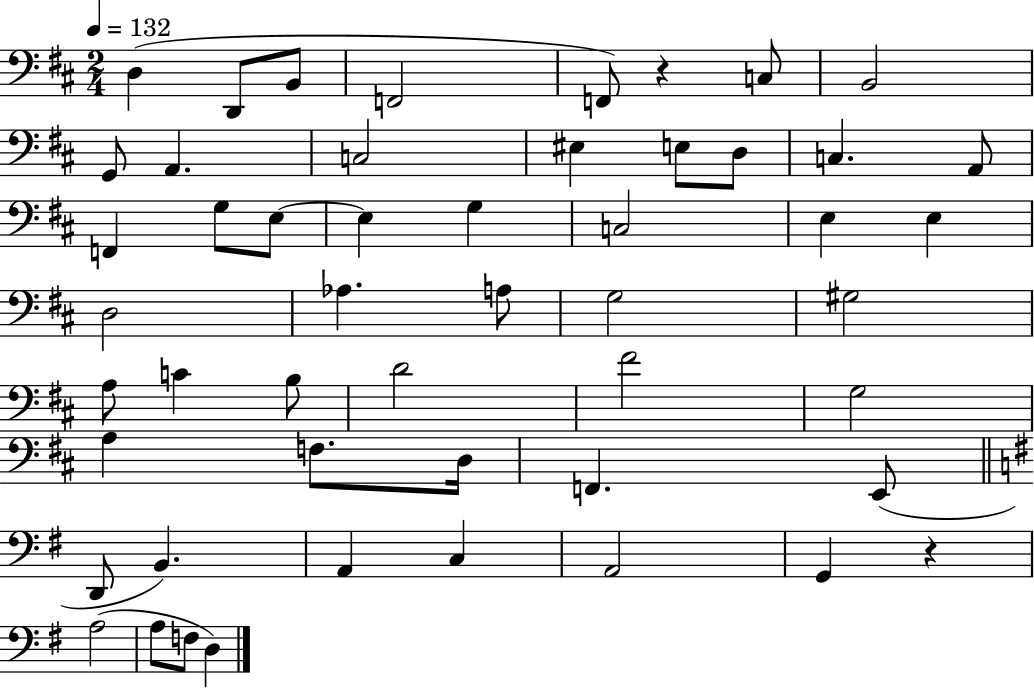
{
  \clef bass
  \numericTimeSignature
  \time 2/4
  \key d \major
  \tempo 4 = 132
  d4( d,8 b,8 | f,2 | f,8) r4 c8 | b,2 | \break g,8 a,4. | c2 | eis4 e8 d8 | c4. a,8 | \break f,4 g8 e8~ | e4 g4 | c2 | e4 e4 | \break d2 | aes4. a8 | g2 | gis2 | \break a8 c'4 b8 | d'2 | fis'2 | g2 | \break a4 f8. d16 | f,4. e,8( | \bar "||" \break \key e \minor d,8 b,4.) | a,4 c4 | a,2 | g,4 r4 | \break a2( | a8 f8 d4) | \bar "|."
}